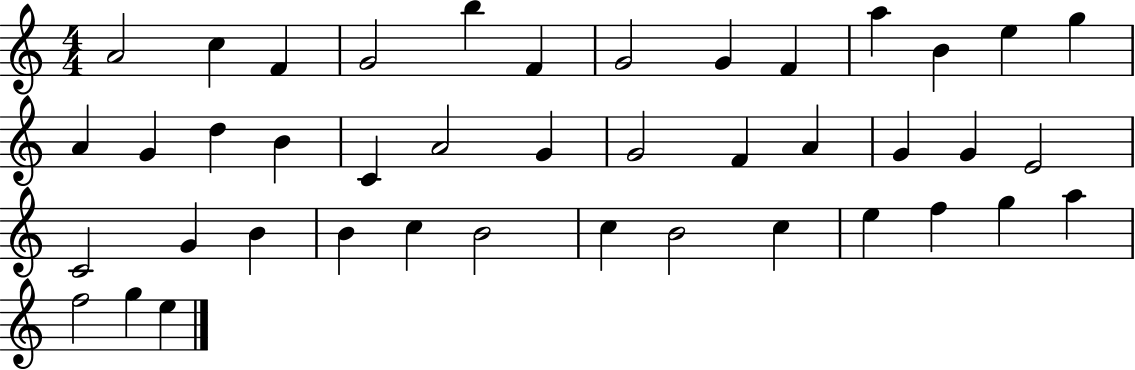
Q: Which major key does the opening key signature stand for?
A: C major